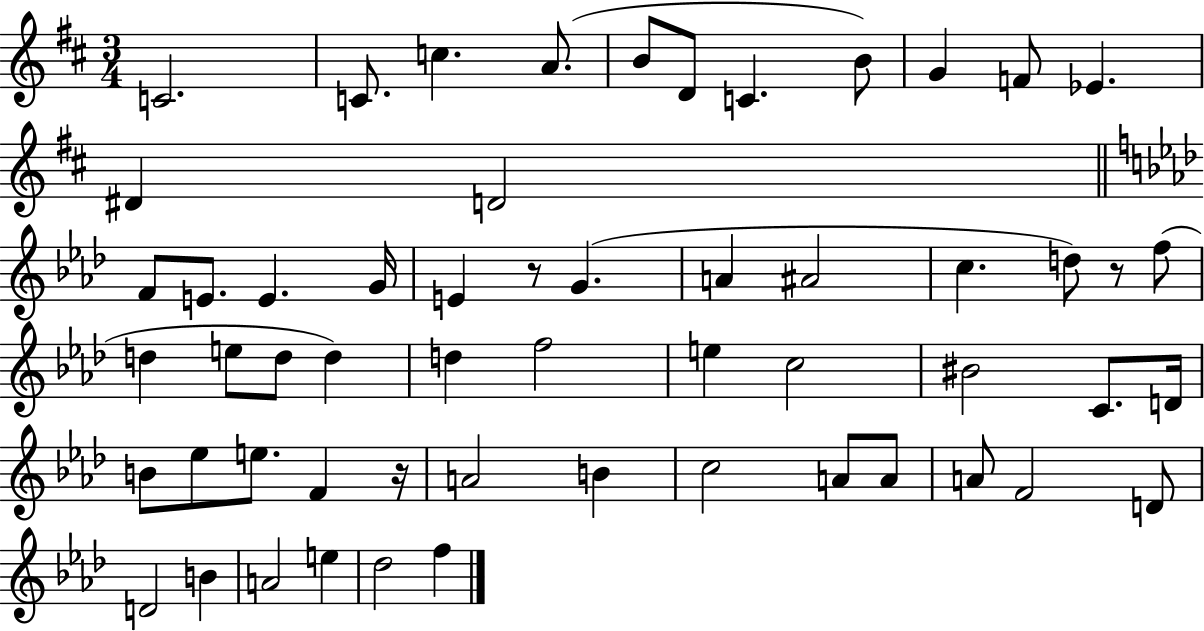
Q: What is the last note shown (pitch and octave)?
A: F5